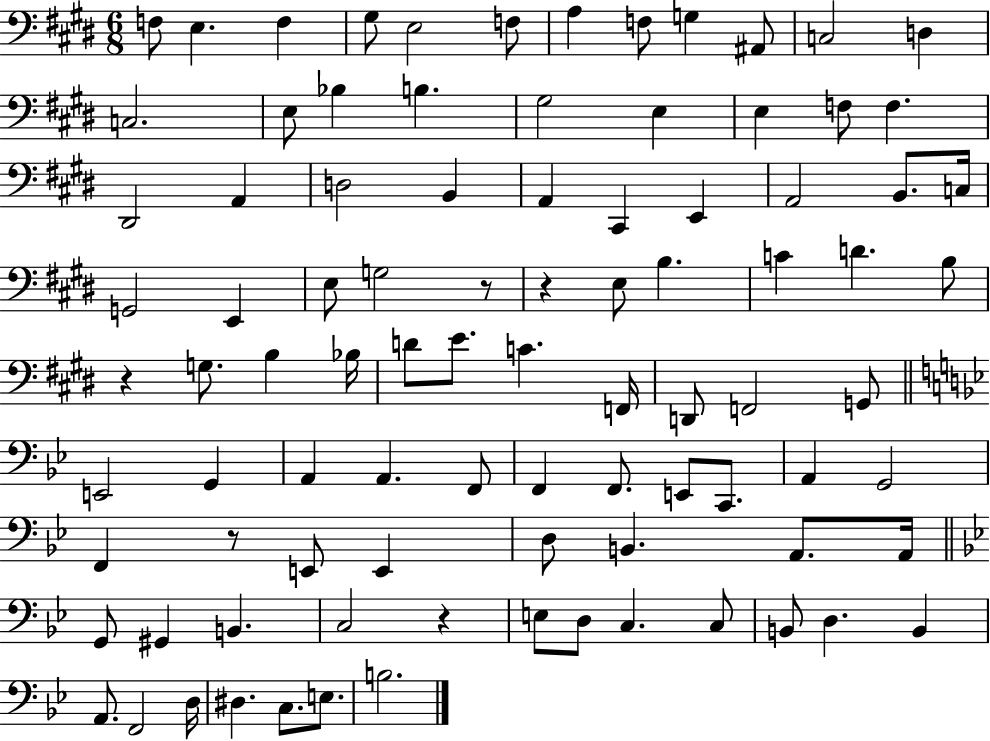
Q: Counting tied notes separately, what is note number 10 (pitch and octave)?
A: A#2